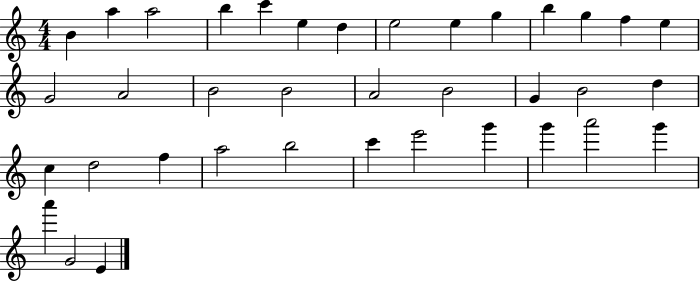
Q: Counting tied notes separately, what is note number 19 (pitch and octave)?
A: A4